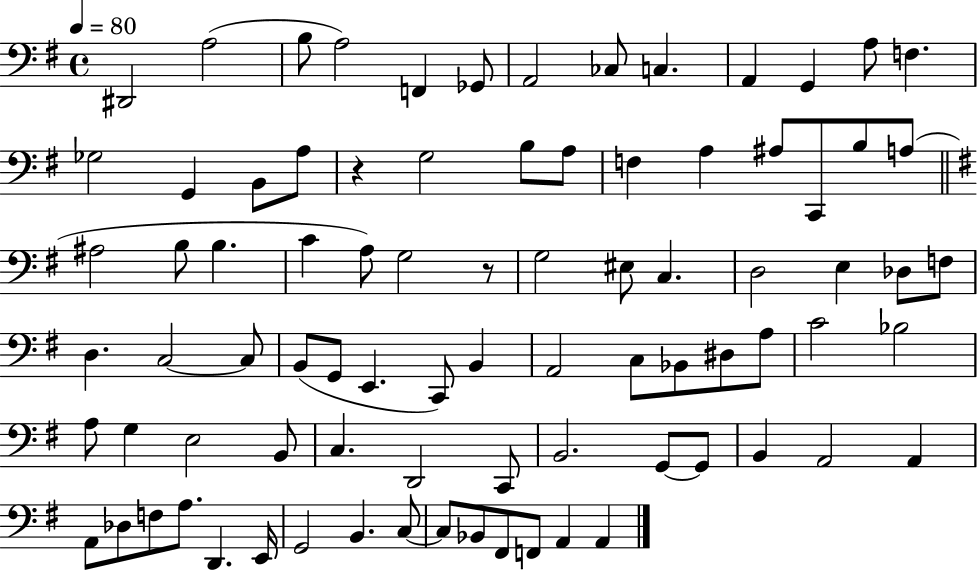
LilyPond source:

{
  \clef bass
  \time 4/4
  \defaultTimeSignature
  \key g \major
  \tempo 4 = 80
  dis,2 a2( | b8 a2) f,4 ges,8 | a,2 ces8 c4. | a,4 g,4 a8 f4. | \break ges2 g,4 b,8 a8 | r4 g2 b8 a8 | f4 a4 ais8 c,8 b8 a8( | \bar "||" \break \key g \major ais2 b8 b4. | c'4 a8) g2 r8 | g2 eis8 c4. | d2 e4 des8 f8 | \break d4. c2~ c8 | b,8( g,8 e,4. c,8) b,4 | a,2 c8 bes,8 dis8 a8 | c'2 bes2 | \break a8 g4 e2 b,8 | c4. d,2 c,8 | b,2. g,8~ g,8 | b,4 a,2 a,4 | \break a,8 des8 f8 a8. d,4. e,16 | g,2 b,4. c8~ | c8 bes,8 fis,8 f,8 a,4 a,4 | \bar "|."
}